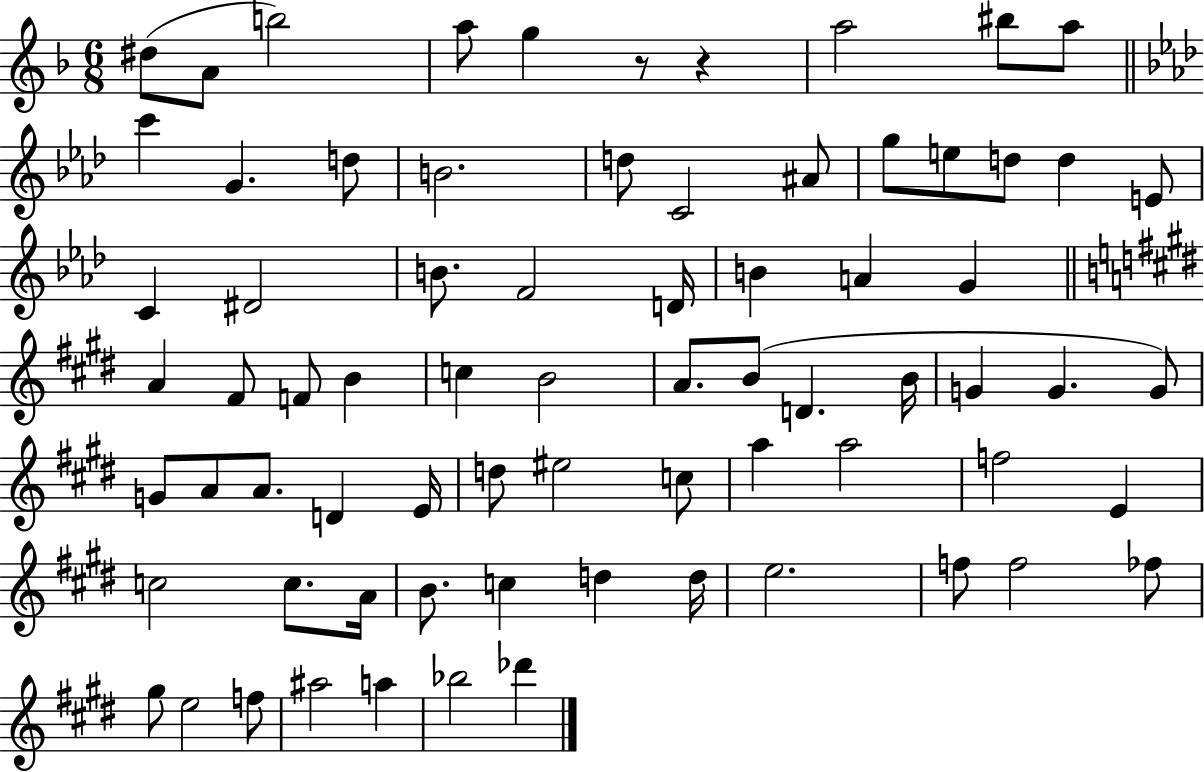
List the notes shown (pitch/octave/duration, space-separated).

D#5/e A4/e B5/h A5/e G5/q R/e R/q A5/h B#5/e A5/e C6/q G4/q. D5/e B4/h. D5/e C4/h A#4/e G5/e E5/e D5/e D5/q E4/e C4/q D#4/h B4/e. F4/h D4/s B4/q A4/q G4/q A4/q F#4/e F4/e B4/q C5/q B4/h A4/e. B4/e D4/q. B4/s G4/q G4/q. G4/e G4/e A4/e A4/e. D4/q E4/s D5/e E#5/h C5/e A5/q A5/h F5/h E4/q C5/h C5/e. A4/s B4/e. C5/q D5/q D5/s E5/h. F5/e F5/h Fb5/e G#5/e E5/h F5/e A#5/h A5/q Bb5/h Db6/q